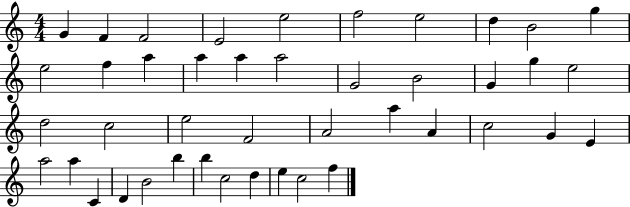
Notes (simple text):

G4/q F4/q F4/h E4/h E5/h F5/h E5/h D5/q B4/h G5/q E5/h F5/q A5/q A5/q A5/q A5/h G4/h B4/h G4/q G5/q E5/h D5/h C5/h E5/h F4/h A4/h A5/q A4/q C5/h G4/q E4/q A5/h A5/q C4/q D4/q B4/h B5/q B5/q C5/h D5/q E5/q C5/h F5/q